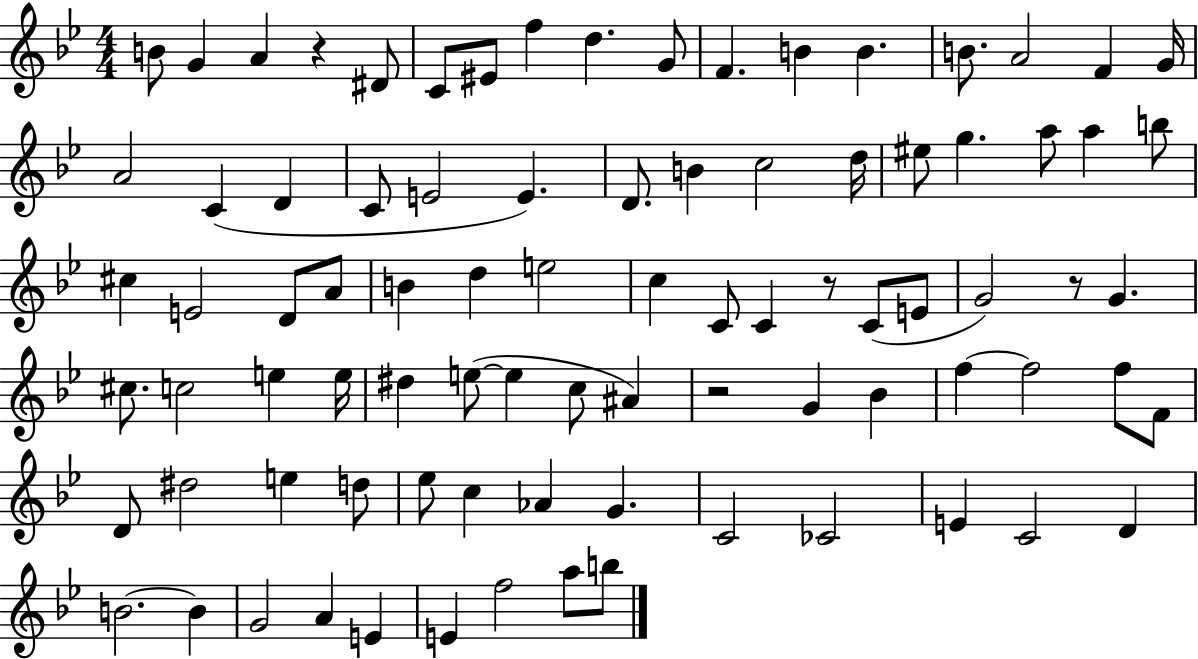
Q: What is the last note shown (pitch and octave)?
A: B5